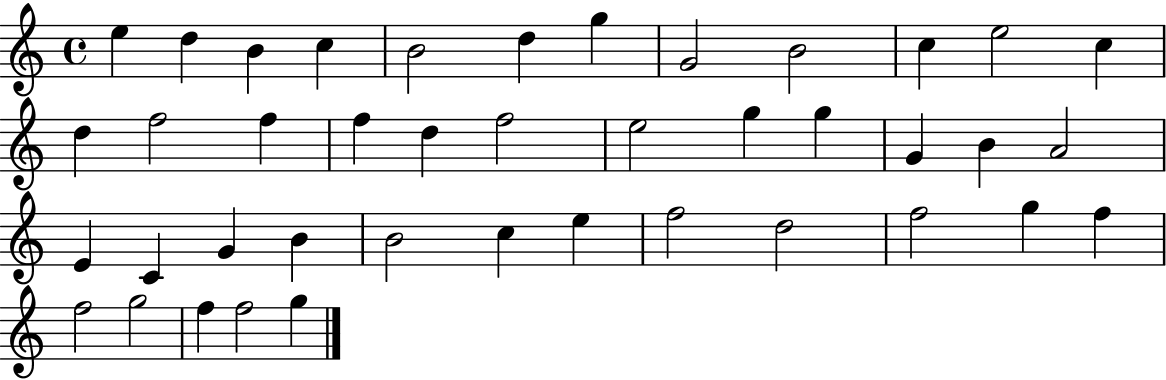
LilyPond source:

{
  \clef treble
  \time 4/4
  \defaultTimeSignature
  \key c \major
  e''4 d''4 b'4 c''4 | b'2 d''4 g''4 | g'2 b'2 | c''4 e''2 c''4 | \break d''4 f''2 f''4 | f''4 d''4 f''2 | e''2 g''4 g''4 | g'4 b'4 a'2 | \break e'4 c'4 g'4 b'4 | b'2 c''4 e''4 | f''2 d''2 | f''2 g''4 f''4 | \break f''2 g''2 | f''4 f''2 g''4 | \bar "|."
}